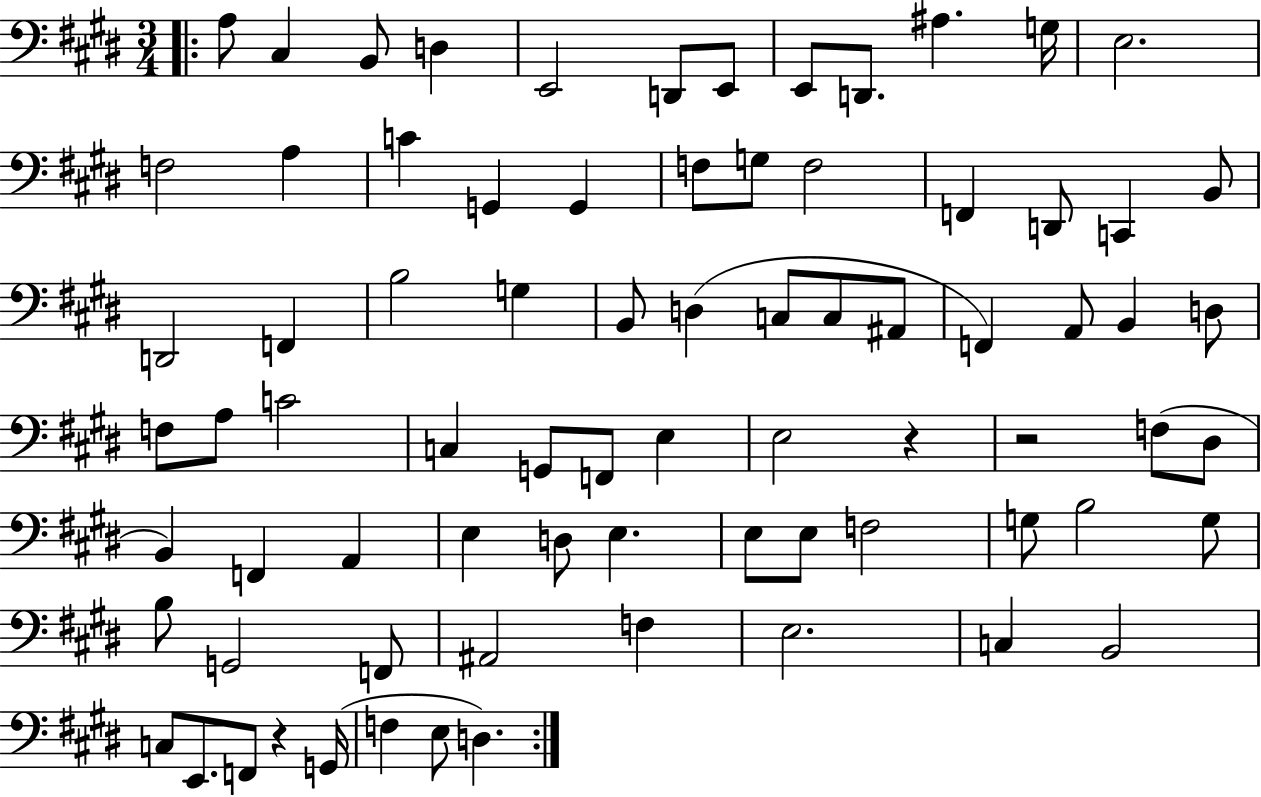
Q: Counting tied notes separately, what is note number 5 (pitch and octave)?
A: E2